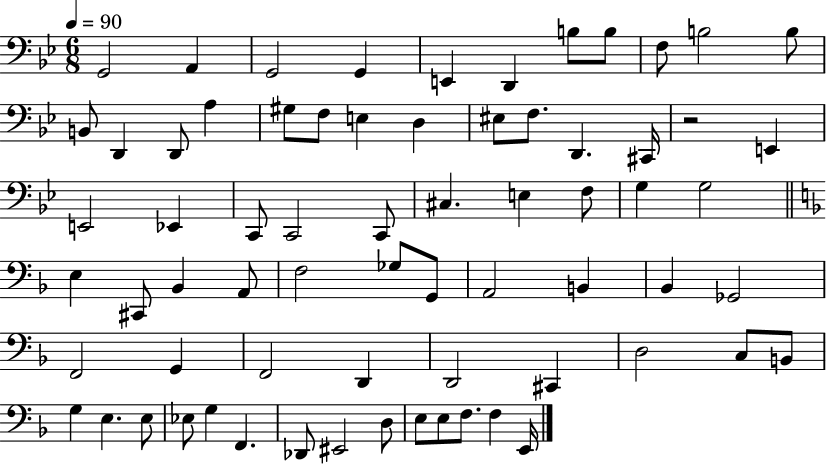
G2/h A2/q G2/h G2/q E2/q D2/q B3/e B3/e F3/e B3/h B3/e B2/e D2/q D2/e A3/q G#3/e F3/e E3/q D3/q E#3/e F3/e. D2/q. C#2/s R/h E2/q E2/h Eb2/q C2/e C2/h C2/e C#3/q. E3/q F3/e G3/q G3/h E3/q C#2/e Bb2/q A2/e F3/h Gb3/e G2/e A2/h B2/q Bb2/q Gb2/h F2/h G2/q F2/h D2/q D2/h C#2/q D3/h C3/e B2/e G3/q E3/q. E3/e Eb3/e G3/q F2/q. Db2/e E#2/h D3/e E3/e E3/e F3/e. F3/q E2/s